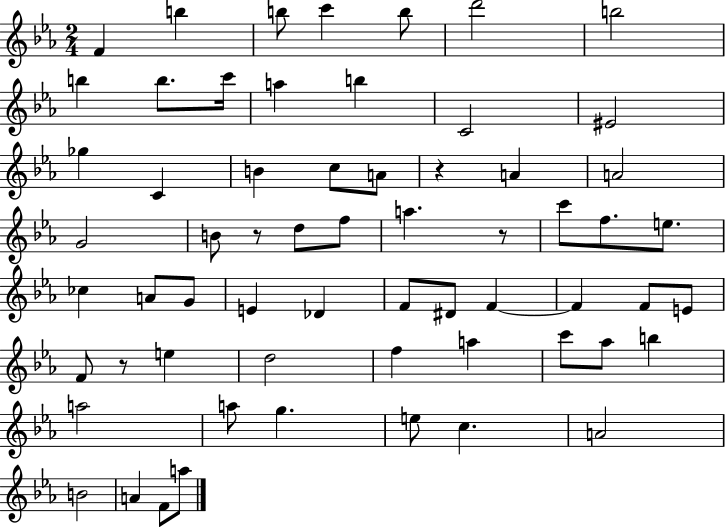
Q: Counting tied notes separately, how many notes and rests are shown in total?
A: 62